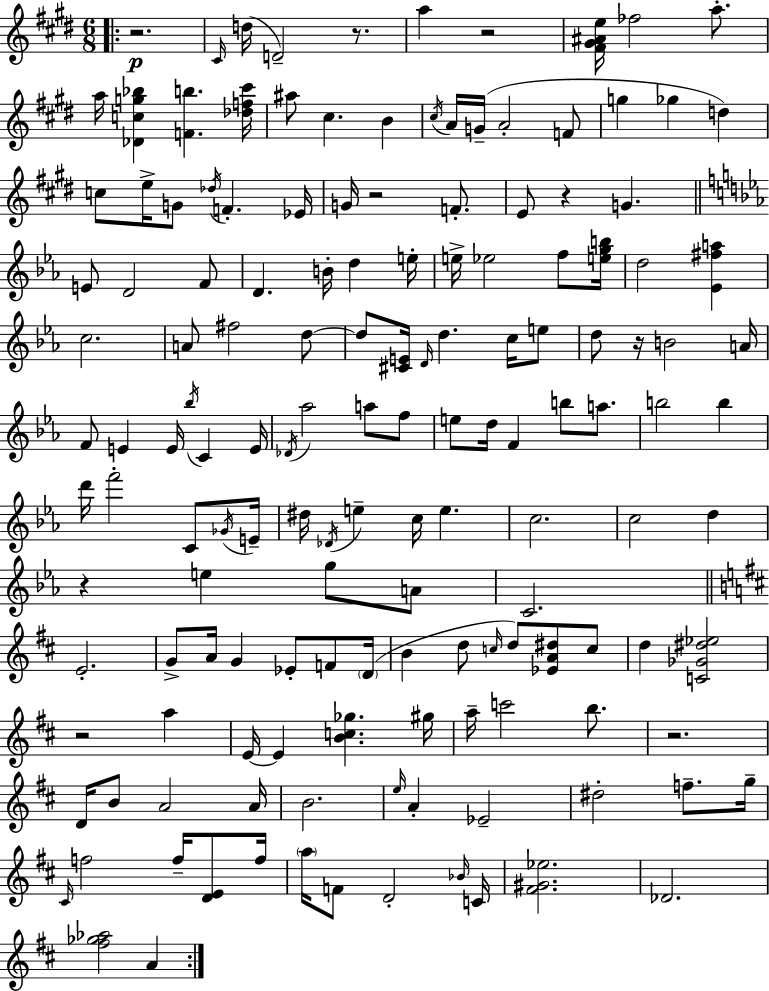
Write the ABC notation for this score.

X:1
T:
M:6/8
L:1/8
K:E
|: !p!z6 | {C/2} (=d/2 !tenuto!=D4) z3/2 | a2 z4 | [FG^Ae]/2 _f4 .=a3/2 |
a/2 [_D=c=g_b]2 [=F=b]3 [_d=f^c']/2 | ^a c3 B2 | {/c/2} A/2 (!tenuto!=G/2 .A4 =F | =g2 _g2 =d2) |
=c !accent!e/2 =G {/_d/2} .=F3 _E/2 | =G/2 z4 .=F3/2 | E z2 =G3 ||
K:Cm
=E D4 F | D3 .=B/2 d2 .=e/2 | !accent!=e/2 _e4 f [=eg=b]/2 | d4 [E^f=a]2 |
c6 | =A ^f4 d- | d [^C=E]/2 {D/2} d3 =c/2 =e | d z/2 =B4 =A/2 |
F =E2 =E/2 {/b/2} C2 =E/2 | {/_D/2} a4 =a f | =e d/2 F2 =b =a3/2 | =b4 =b2 |
d'/2 .f'4 C {/_G/2} !tenuto!=E/2 | ^d/2 {/_D/2} !tenuto!=e2 c/2 =e3 | c6 | c4 d2 |
z2 =e2 g =A | C6 ||
K:D
.E6 | !accent!G A/2 G2 ._E =F (D/2 | B2 d {=c/2} d) [_EA^d] =c | d2 [=C_G^d_e]4 |
z4 a2 | E/2- E2 [B=c_g]3 ^g/2 | !tenuto!a/2 =c'4 b3/2 | z6 |
D/2 B A4 A/2 | B6 | {e/2} .A2 !tenuto!_E4 | .^d4 !tenuto!=f3/2 !tenuto!g/2 |
{C/2} =f4 !tenuto!=f/2 [DE] =f/2 | a/2 =F .D4 {_B/2} =C/2 | [F^G_e]6 | _D6 |
[f_g_a]4 =A2 :|